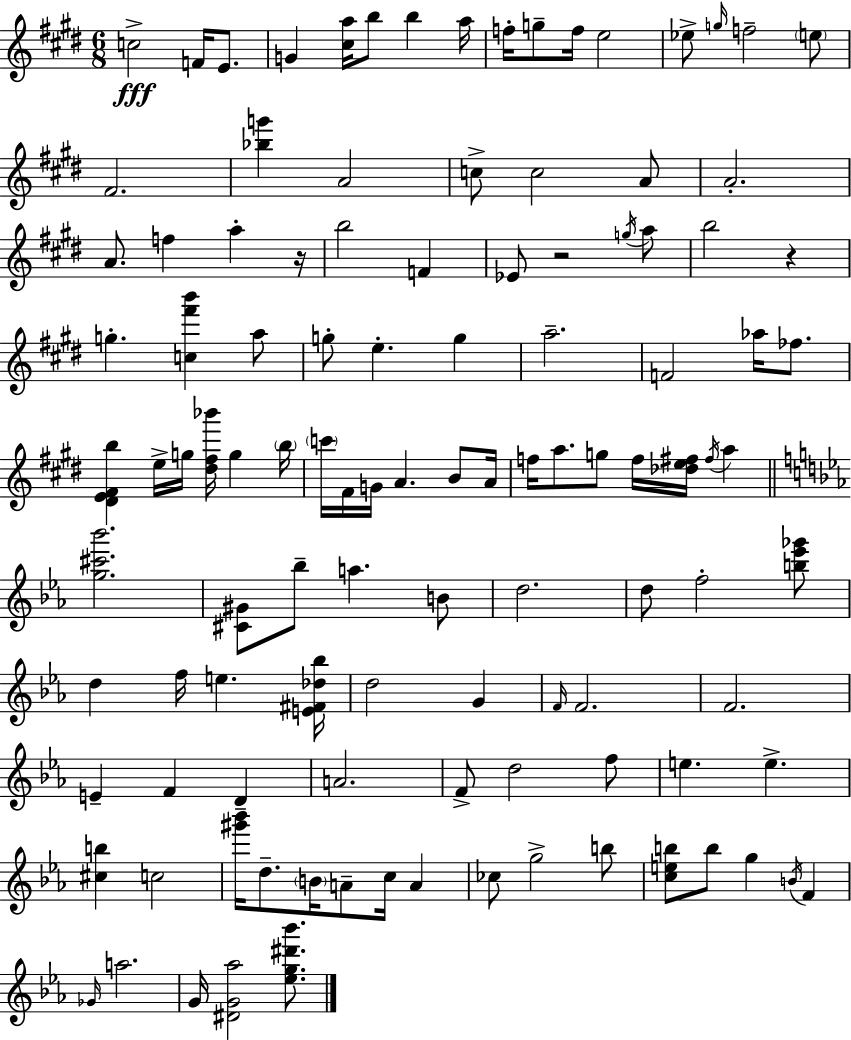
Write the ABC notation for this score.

X:1
T:
M:6/8
L:1/8
K:E
!fff!!accent!=c4 =F/2 E3/2 | =G2 [ca]/2 b b2 a/2 | .=f/2 !tenuto!=g =f/2 e4 | !accent!_e {=g/2} !tenuto!=f4 =e |
F6 | [_b=g']2 A4 | !accent!=c =c4 A | .A6 |
A3/2 =f2 .a2 z/2 | b4 =F2 | _E z4 {/=g/2} a | b4 z2 |
.=g3 [=cf'b']2 a | .=g .e3 =g2 | !tenuto!a6 | =F4 _a/2 _f3/2 |
[DEFb]2 !accent!e/2 =g/2 [df_b']/2 =g2 =b/2 | =c'/2 F/2 =G/2 A3 B A/2 | =f/2 a3/2 =g =f/2 [_de^f]/2 {/^f/2} a2 ||
K:Cm
[g^c'b']6 | [^C^G] !tenuto!b =a3 =B | d6 | d .f4 [=be'_g'] |
d2 f/2 =e3 [=E^F_db]/2 | d4 G2 | {F/2} F6 | F6 |
!tenuto!=E2 F2 !tenuto!D2 | =A6 | !accent!F d4 f | =e3 !accent!=e3 |
[^c=b]2 =c4 | [^g'b']/2 !tenuto!d3/2 =B/2 !tenuto!=A c/2 =A2 | _c !accent!g4 =b | [c=e=b] =b g2 {/=B/2} F2 |
{_G/2} =a6 | G/2 [^DGa]4 [eg^d'b']3/2 |]